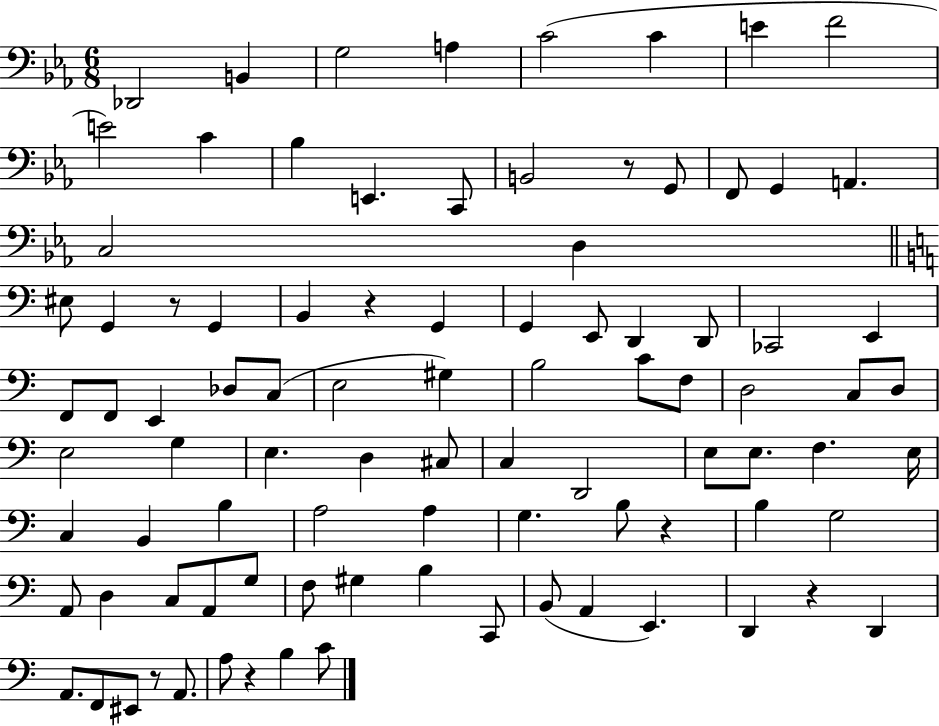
Db2/h B2/q G3/h A3/q C4/h C4/q E4/q F4/h E4/h C4/q Bb3/q E2/q. C2/e B2/h R/e G2/e F2/e G2/q A2/q. C3/h D3/q E#3/e G2/q R/e G2/q B2/q R/q G2/q G2/q E2/e D2/q D2/e Cb2/h E2/q F2/e F2/e E2/q Db3/e C3/e E3/h G#3/q B3/h C4/e F3/e D3/h C3/e D3/e E3/h G3/q E3/q. D3/q C#3/e C3/q D2/h E3/e E3/e. F3/q. E3/s C3/q B2/q B3/q A3/h A3/q G3/q. B3/e R/q B3/q G3/h A2/e D3/q C3/e A2/e G3/e F3/e G#3/q B3/q C2/e B2/e A2/q E2/q. D2/q R/q D2/q A2/e. F2/e E#2/e R/e A2/e. A3/e R/q B3/q C4/e